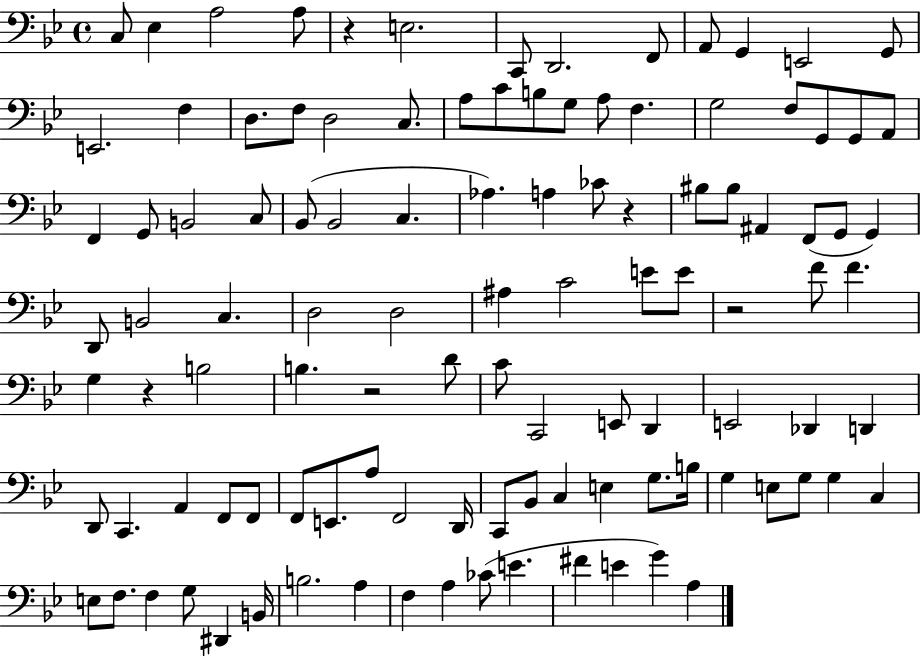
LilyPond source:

{
  \clef bass
  \time 4/4
  \defaultTimeSignature
  \key bes \major
  c8 ees4 a2 a8 | r4 e2. | c,8 d,2. f,8 | a,8 g,4 e,2 g,8 | \break e,2. f4 | d8. f8 d2 c8. | a8 c'8 b8 g8 a8 f4. | g2 f8 g,8 g,8 a,8 | \break f,4 g,8 b,2 c8 | bes,8( bes,2 c4. | aes4.) a4 ces'8 r4 | bis8 bis8 ais,4 f,8( g,8 g,4) | \break d,8 b,2 c4. | d2 d2 | ais4 c'2 e'8 e'8 | r2 f'8 f'4. | \break g4 r4 b2 | b4. r2 d'8 | c'8 c,2 e,8 d,4 | e,2 des,4 d,4 | \break d,8 c,4. a,4 f,8 f,8 | f,8 e,8. a8 f,2 d,16 | c,8 bes,8 c4 e4 g8. b16 | g4 e8 g8 g4 c4 | \break e8 f8. f4 g8 dis,4 b,16 | b2. a4 | f4 a4 ces'8( e'4. | fis'4 e'4 g'4) a4 | \break \bar "|."
}